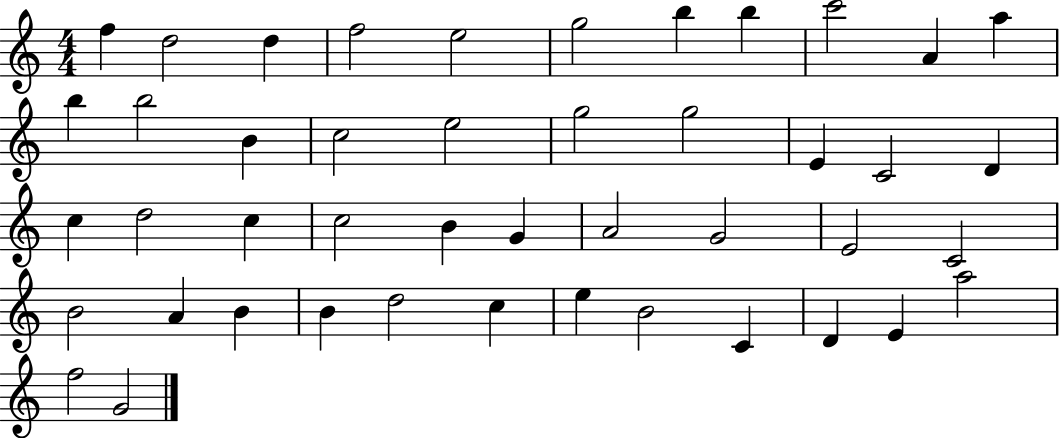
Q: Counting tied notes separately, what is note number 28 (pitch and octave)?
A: A4